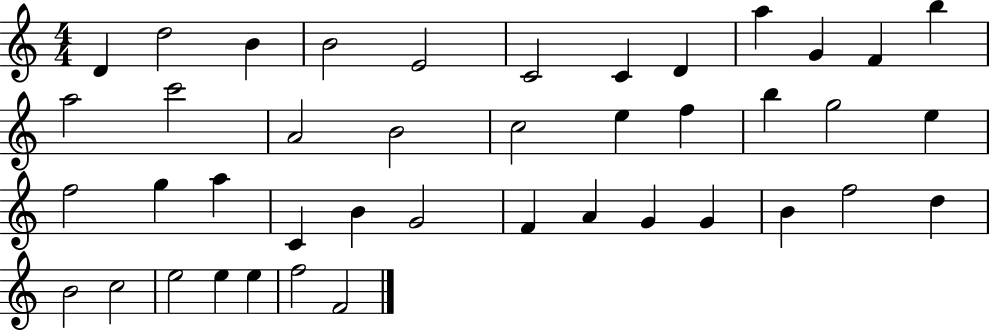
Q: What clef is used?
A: treble